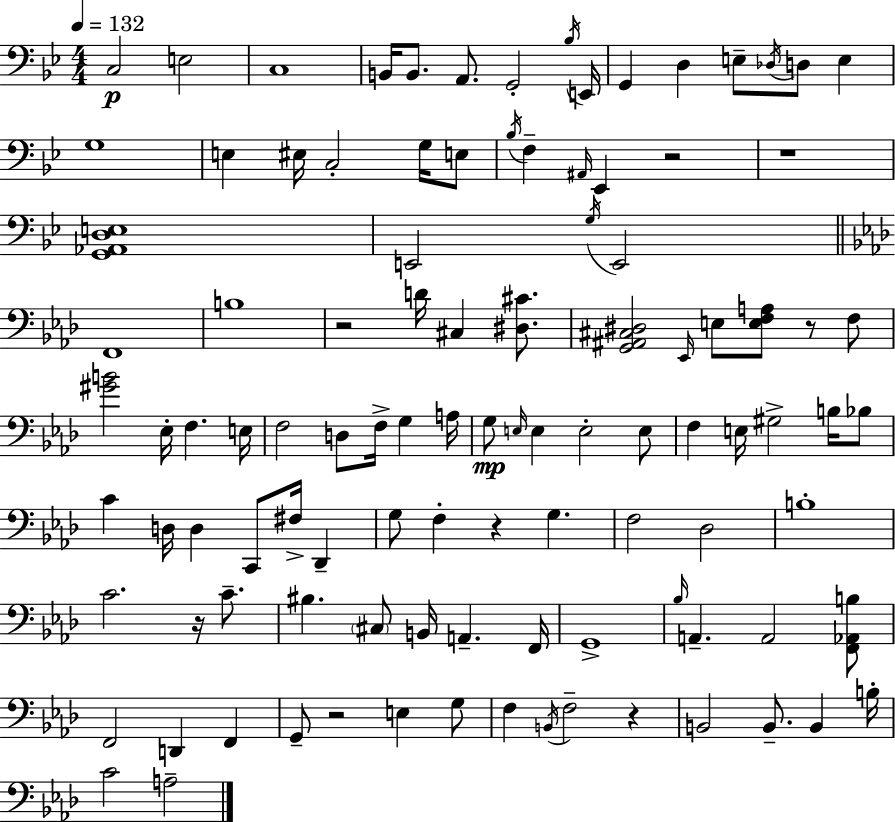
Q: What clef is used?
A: bass